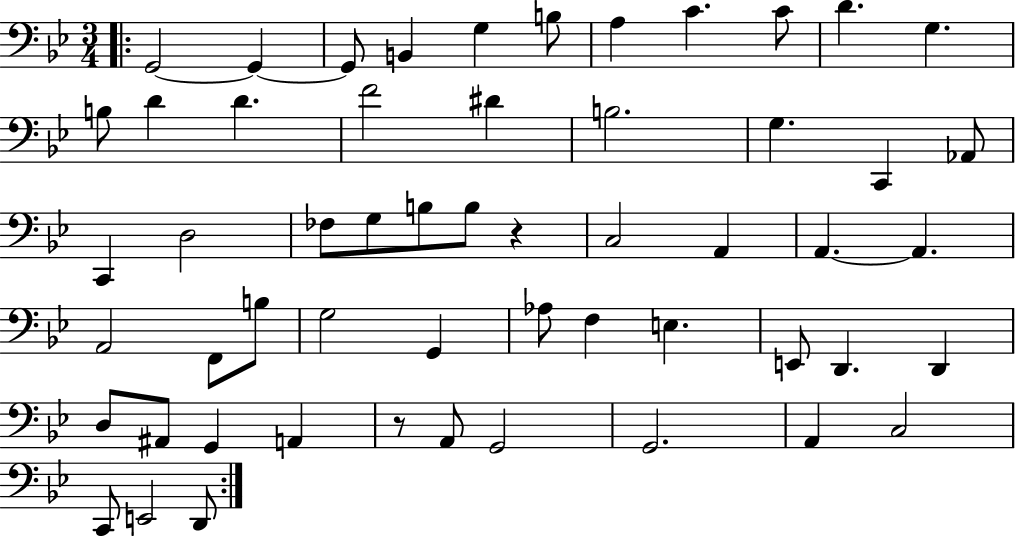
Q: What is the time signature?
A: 3/4